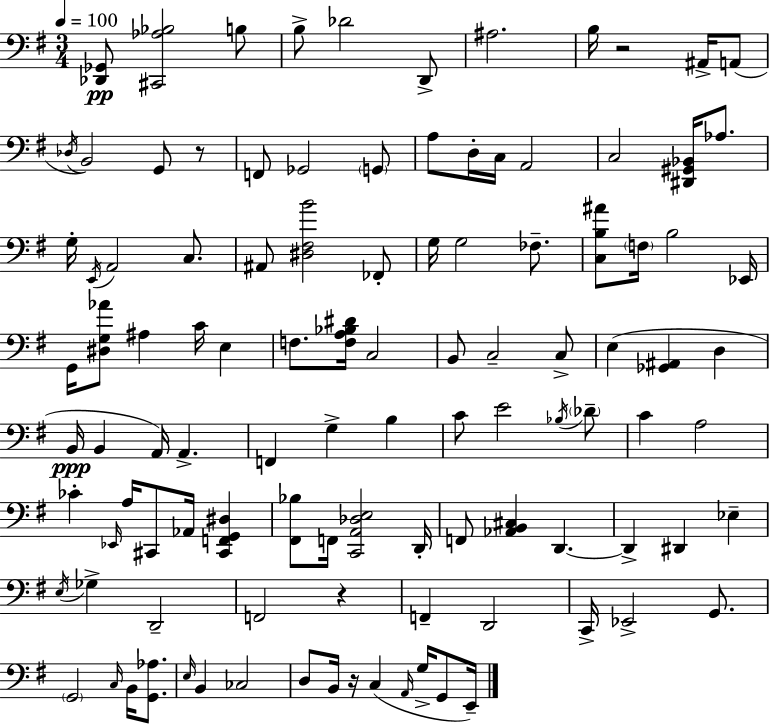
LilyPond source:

{
  \clef bass
  \numericTimeSignature
  \time 3/4
  \key g \major
  \tempo 4 = 100
  <des, ges,>8\pp <cis, aes bes>2 b8 | b8-> des'2 d,8-> | ais2. | b16 r2 ais,16-> a,8( | \break \acciaccatura { des16 } b,2) g,8 r8 | f,8 ges,2 \parenthesize g,8 | a8 d16-. c16 a,2 | c2 <dis, gis, bes,>16 aes8. | \break g16-. \acciaccatura { e,16 } a,2 c8. | ais,8 <dis fis b'>2 fes,8-. | g16 g2 fes8.-- | <c b ais'>8 \parenthesize f16 b2 ees,16 | \break g,16 <dis g aes'>8 ais4 c'16 e4 | f8. <f a bes dis'>16 c2 | b,8 c2-- c8-> | e4( <ges, ais,>4 d4 | \break b,16\ppp b,4 a,16) a,4.-> | f,4 g4-> b4 | c'8 e'2 \acciaccatura { bes16 } \parenthesize des'8-- | c'4 a2 | \break ces'4-. \grace { ees,16 } a16 cis,8 aes,16 <cis, f, g, dis>4 | <fis, bes>8 f,16 <c, a, des e>2 d,16-. | f,8 <aes, b, cis>4 d,4.~ | d,4-> dis,4 ees4-- | \break \acciaccatura { e16 } ges4-> d,2-- | f,2 r4 | f,4-- d,2 | c,16-> ees,2-> g,8. | \break \parenthesize g,2 \grace { c16 } b,16 <g, aes>8. | \grace { e16 } b,4 ces2 | d8 b,16 r16 c4( \grace { a,16 } g16-> g,8 e,16--) | \bar "|."
}